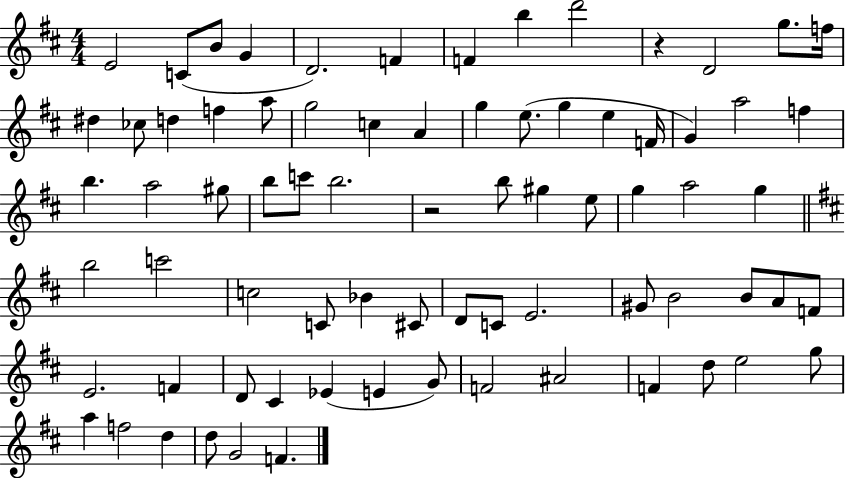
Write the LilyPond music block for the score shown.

{
  \clef treble
  \numericTimeSignature
  \time 4/4
  \key d \major
  e'2 c'8( b'8 g'4 | d'2.) f'4 | f'4 b''4 d'''2 | r4 d'2 g''8. f''16 | \break dis''4 ces''8 d''4 f''4 a''8 | g''2 c''4 a'4 | g''4 e''8.( g''4 e''4 f'16 | g'4) a''2 f''4 | \break b''4. a''2 gis''8 | b''8 c'''8 b''2. | r2 b''8 gis''4 e''8 | g''4 a''2 g''4 | \break \bar "||" \break \key d \major b''2 c'''2 | c''2 c'8 bes'4 cis'8 | d'8 c'8 e'2. | gis'8 b'2 b'8 a'8 f'8 | \break e'2. f'4 | d'8 cis'4 ees'4( e'4 g'8) | f'2 ais'2 | f'4 d''8 e''2 g''8 | \break a''4 f''2 d''4 | d''8 g'2 f'4. | \bar "|."
}